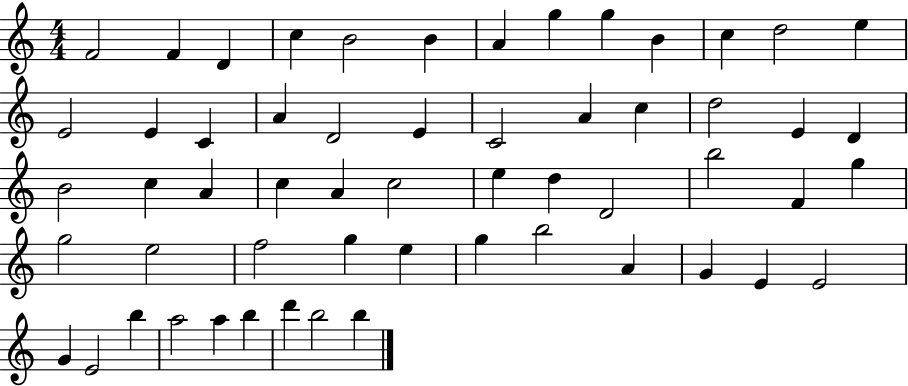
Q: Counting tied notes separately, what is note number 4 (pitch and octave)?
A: C5